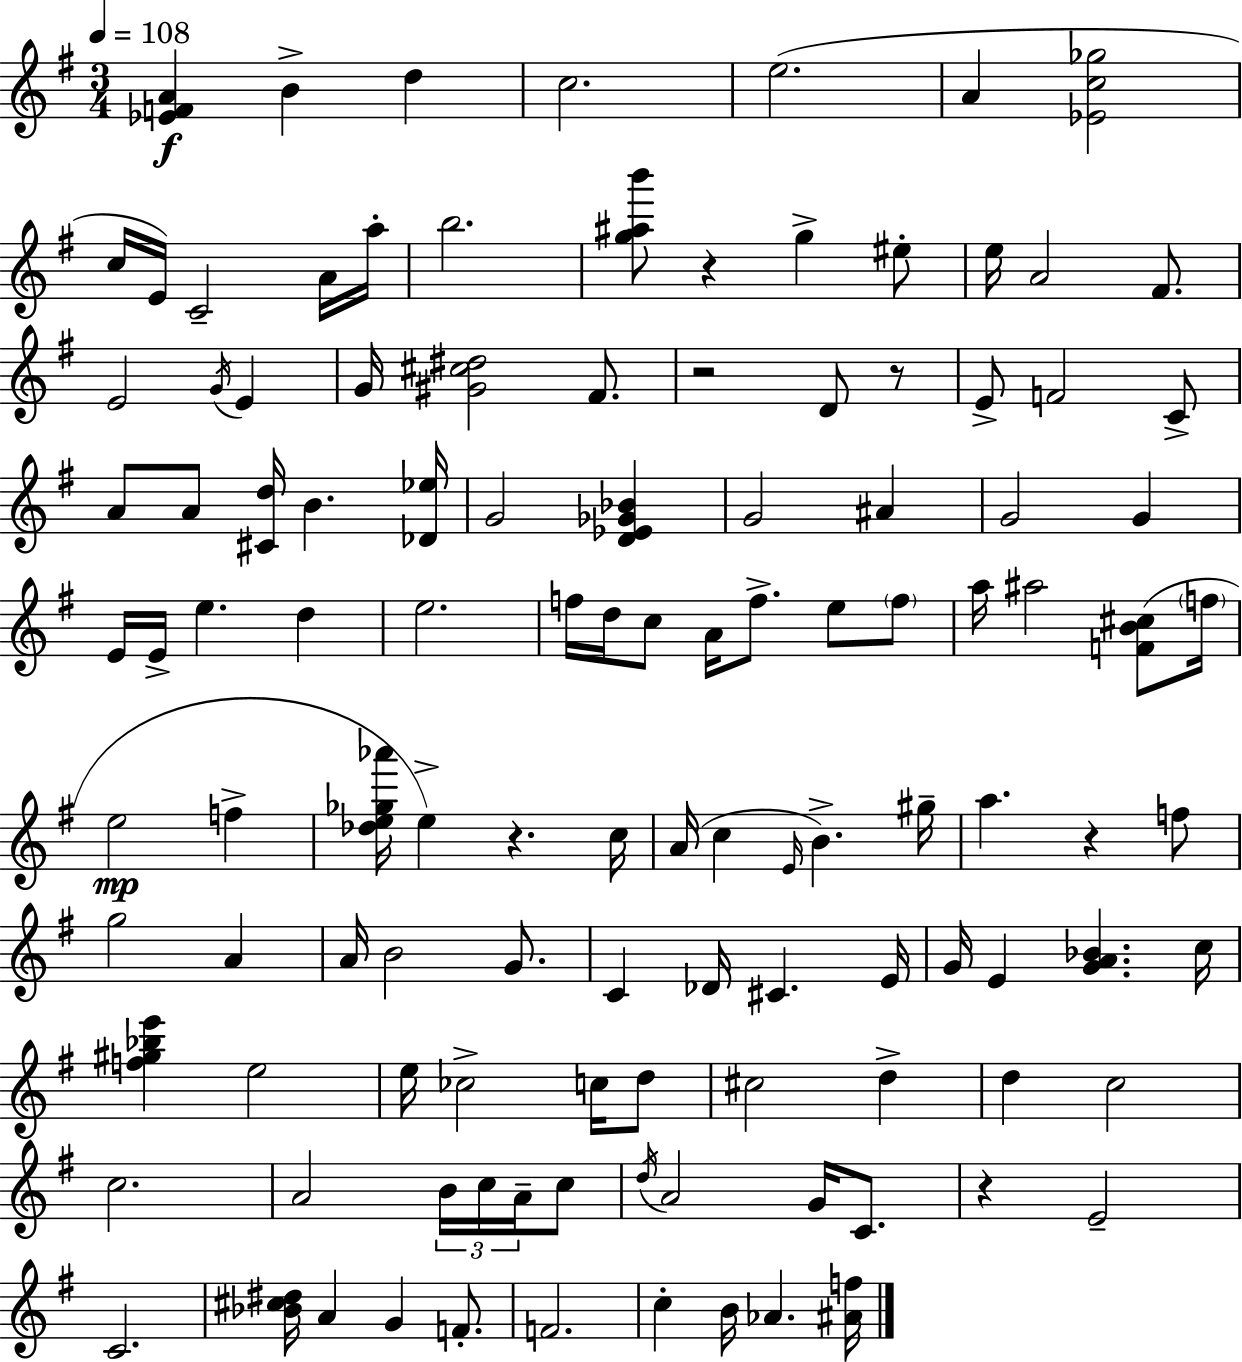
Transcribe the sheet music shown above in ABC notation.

X:1
T:
M:3/4
L:1/8
Q:1/4=108
K:Em
!f![_E=FA]2 !accent!B2 d2 | c6 | (e6 | A2 [_Ec_g]4 |
c/2 E/2) !tenuto!C4 A/2 .a/2 | b6 | [g^ab'] z2 !accent!g2 .^e | e/2 A4 F3/2 |
E4 {/G/2} E2 | G/2 [^G^c^d]4 F3/2 | z4 D z | !accent!E =F4 !accent!C |
A A [^Cd]/2 B3 [_D_e]/2 | G4 [D_E_G_B]2 | G4 ^A2 | G4 G2 |
E/2 !accent!E/2 e3 d2 | e6 | =f/2 d/2 c A/2 !accent!=f3/2 e =f | a/2 ^a4 ([=FB^c] =f/2 |
!mp!e4 !accent!=f2 | [_de_g_a']/2 !accent!e2) z3 c/2 | (A/2 c2 {E/2} !accent!B3) !tenuto!^g/2 | a3 z2 =f |
g4 A2 | A/2 B4 G3/2 | C2 _D/2 ^C3 E/2 | G/2 E2 [GA_B]3 c/2 |
[=f^g_be']2 e4 | e/2 !accent!_c4 =c/2 d | ^c4 !accent!d2 | d2 c4 |
c6 | A4 (3B/2 c/2 !tenuto!A/2 c | {/d/2} A4 G/2 C3/2 | z2 !tenuto!E4 |
C6 | [_B^c^d]/2 A2 G2 .=F3/2 | =F6 | .c2 B/2 _A3 [^A=f]/2 |]